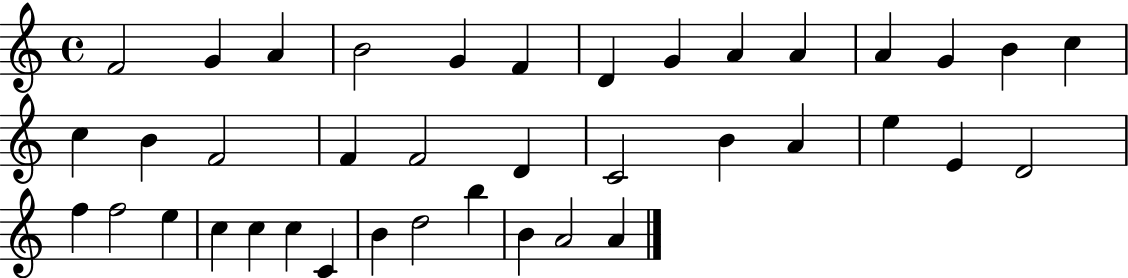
{
  \clef treble
  \time 4/4
  \defaultTimeSignature
  \key c \major
  f'2 g'4 a'4 | b'2 g'4 f'4 | d'4 g'4 a'4 a'4 | a'4 g'4 b'4 c''4 | \break c''4 b'4 f'2 | f'4 f'2 d'4 | c'2 b'4 a'4 | e''4 e'4 d'2 | \break f''4 f''2 e''4 | c''4 c''4 c''4 c'4 | b'4 d''2 b''4 | b'4 a'2 a'4 | \break \bar "|."
}